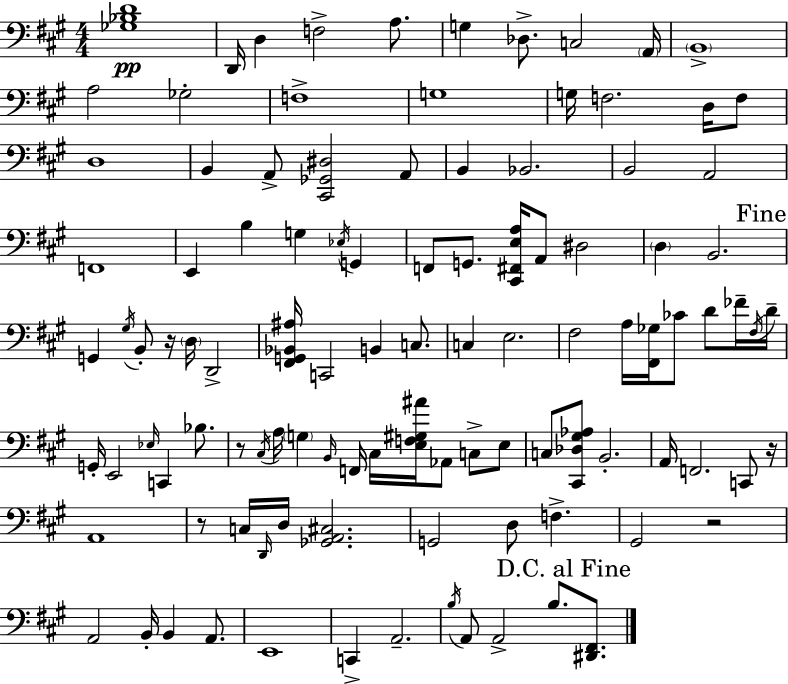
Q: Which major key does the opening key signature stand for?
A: A major